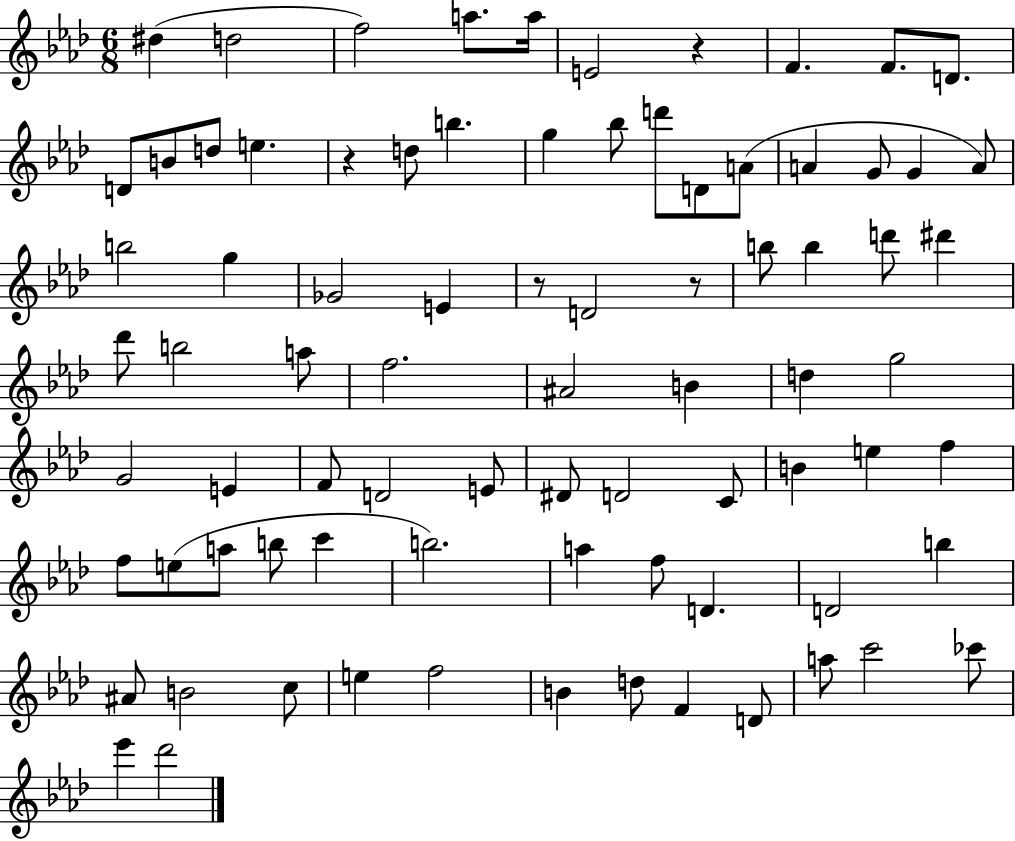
X:1
T:
M:6/8
L:1/8
K:Ab
(^d2 =d4 | f4) =a3/2 =a/2 | =E4 z2 | F3 F3/2 =D3/2 |
=D =B =d =e3 | z2 =d =b3 | g2 b =d' =D (=A | =A2 G G2 =A) |
=b4 g2 | _G4 =E2 | z =D4 z | =b =b2 =d' ^d'2 |
d' =b4 =a | f6 | ^A4 =B2 | =d2 g4 |
G4 =E2 | F =D4 =E | ^D =D4 C | =B2 =e2 f2 |
f (=e =a =b c'2 | =b6) | =a2 f =D3 | =D4 =b2 |
^A =B4 c | =e2 f4 | =B2 =d F2 =D | =a c'4 _c' |
e'2 d'4 |]